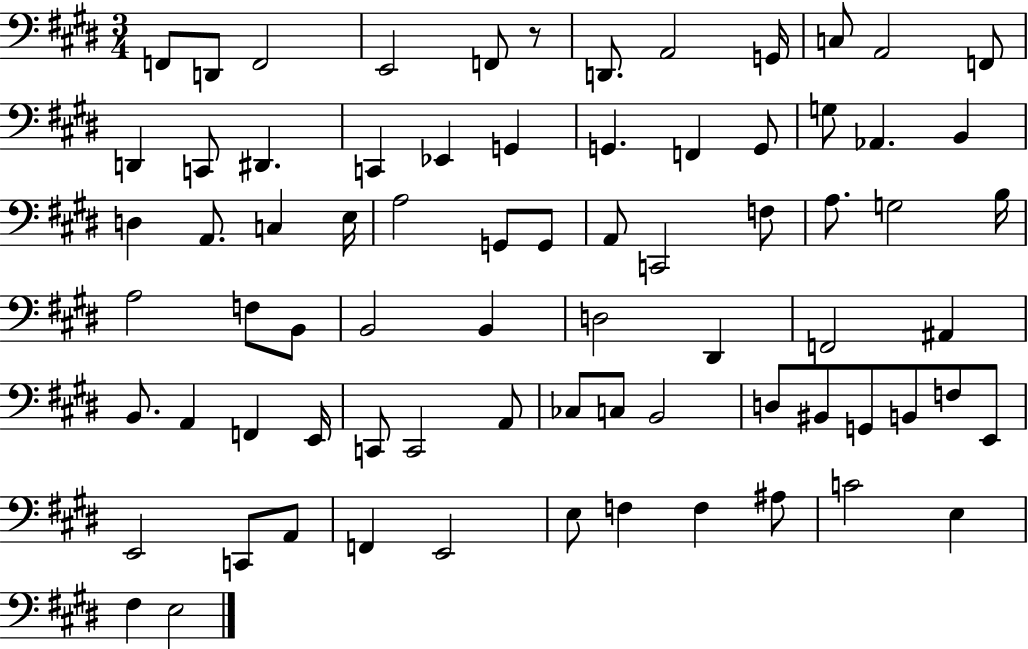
{
  \clef bass
  \numericTimeSignature
  \time 3/4
  \key e \major
  f,8 d,8 f,2 | e,2 f,8 r8 | d,8. a,2 g,16 | c8 a,2 f,8 | \break d,4 c,8 dis,4. | c,4 ees,4 g,4 | g,4. f,4 g,8 | g8 aes,4. b,4 | \break d4 a,8. c4 e16 | a2 g,8 g,8 | a,8 c,2 f8 | a8. g2 b16 | \break a2 f8 b,8 | b,2 b,4 | d2 dis,4 | f,2 ais,4 | \break b,8. a,4 f,4 e,16 | c,8 c,2 a,8 | ces8 c8 b,2 | d8 bis,8 g,8 b,8 f8 e,8 | \break e,2 c,8 a,8 | f,4 e,2 | e8 f4 f4 ais8 | c'2 e4 | \break fis4 e2 | \bar "|."
}